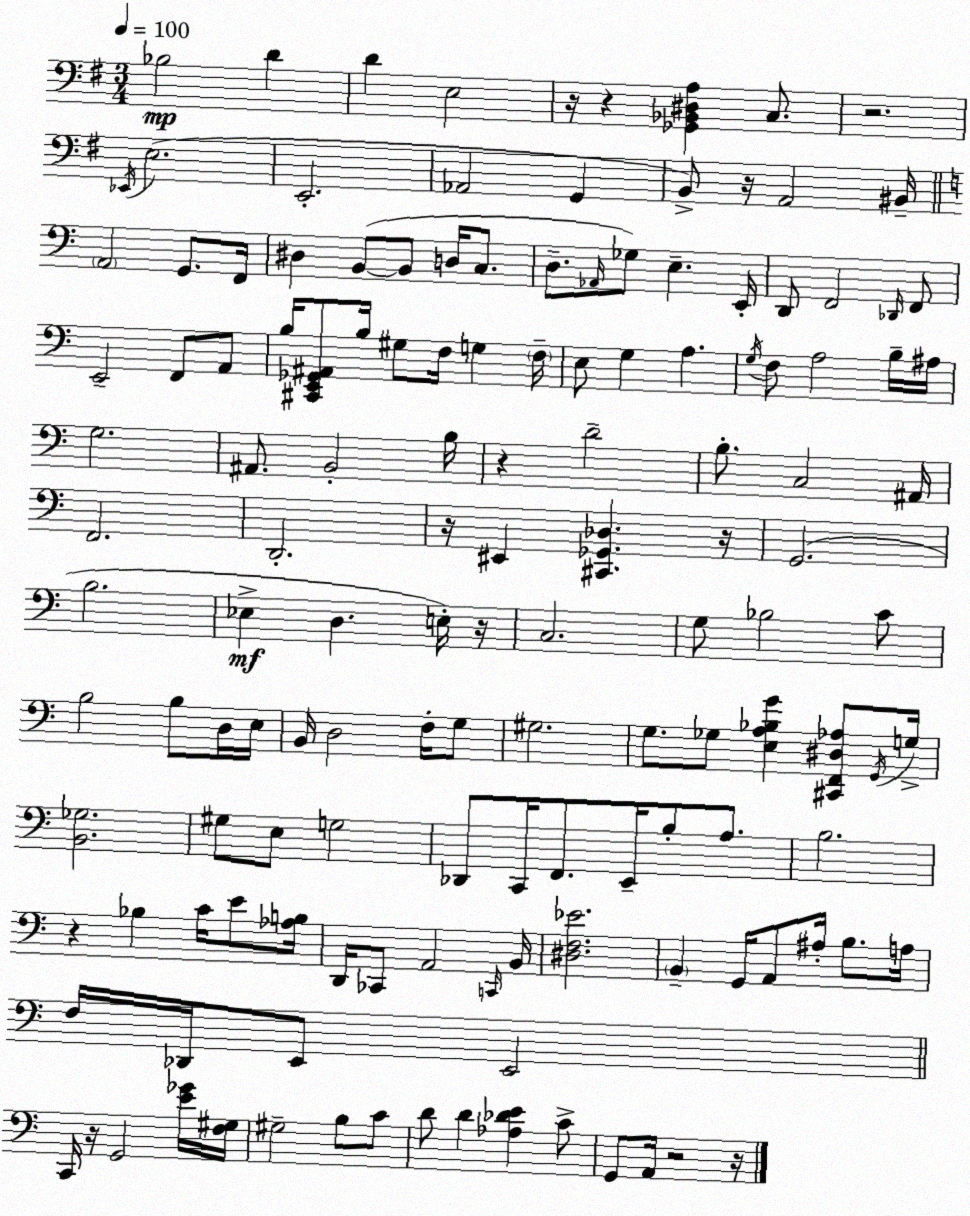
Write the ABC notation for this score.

X:1
T:
M:3/4
L:1/8
Q:1/4=100
K:G clef=bass
!mp!_B,4 D2 | D2 E,4 | z/2 z2 [_G,,_B,,^D,A,]2 C,3/2 | z6 |
{/_E,,/2} (=E,6 | .E,,6 | _A,,4 G,,2 | !accent!B,,) z/2 A,,4 !tenuto!^B,,/2 ||
K:C clef=bass
A,,4 G,,3/2 F,,/2 | ^D,2 (B,,- B,, =D,/2 C,3/2 | !tenuto!D,3/2 {_A,,/2} _G,) !tenuto!E,3 .E,,/2 | D,, F,,4 {_D,,/2} F,, |
!tenuto!E,,4 F,, A,, | B,/2 [^C,,E,,_G,,^A,,] B,/2 ^G, F,/2 =G,2 !tenuto!F,/2 | E, G,2 A,3 | {/G,/2} F, A,4 !tenuto!B,/2 ^A,/2 |
G,6 | ^A,,3/2 .B,,4 B,/2 | z2 !tenuto!D4 | .B,3/2 C,4 ^A,,/2 |
F,,6 | .D,,6 | z/2 ^E,,2 [^C,,_G,,_D,]3 z/2 | (G,,6 |
B,6 | !mf!!accent!_E,2 D,3 .=E,/2) z/2 | C,6 | G, _B,4 C |
B,4 B, D,/2 E,/2 | B,,/2 D,4 .F,/2 G, | ^G,6 | G,3/2 _G, [E,A,_B,=G]2 [^C,,F,,^D,_A,] {/=G,,/2} !accent!=G,/2 |
[B,,_G,]6 | ^G, E, =G,4 | _D,, C,,/2 F,,3/2 !tenuto!E,,/2 .B, A,3/2 | B,6 |
z2 _B,2 C/2 E [_A,=B,]/2 | D,,/2 _C,, A,,4 {=C,,/2} B,,/2 | [^D,F,_E]6 | !tenuto!B,,2 G,,/2 A,, .^A,/2 B,3/2 =A,/2 |
F,/2 _D,,/2 E,, E,,4 ||
K:Am clef=bass
C,,/2 z/2 G,,4 [E_G]/2 [F,^G,]/2 | !tenuto!^G,4 B, C | D D2 [_A,_DE]2 !accent!C | G,, A,,/2 z4 z/2 |]